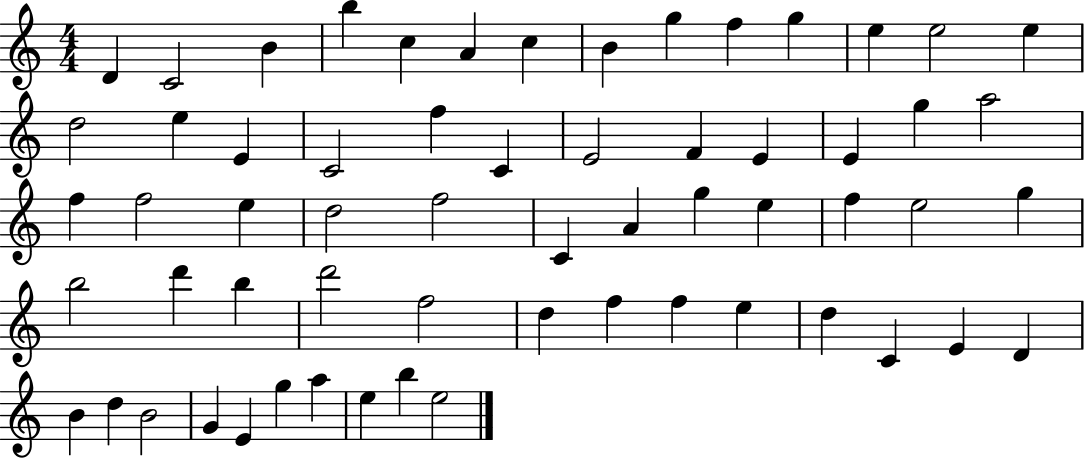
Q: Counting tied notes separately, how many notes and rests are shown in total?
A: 61